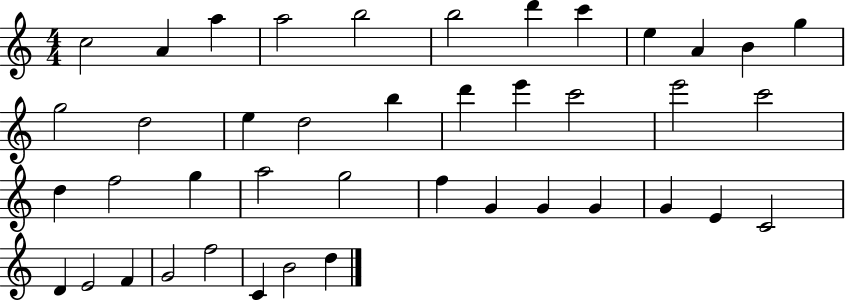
{
  \clef treble
  \numericTimeSignature
  \time 4/4
  \key c \major
  c''2 a'4 a''4 | a''2 b''2 | b''2 d'''4 c'''4 | e''4 a'4 b'4 g''4 | \break g''2 d''2 | e''4 d''2 b''4 | d'''4 e'''4 c'''2 | e'''2 c'''2 | \break d''4 f''2 g''4 | a''2 g''2 | f''4 g'4 g'4 g'4 | g'4 e'4 c'2 | \break d'4 e'2 f'4 | g'2 f''2 | c'4 b'2 d''4 | \bar "|."
}